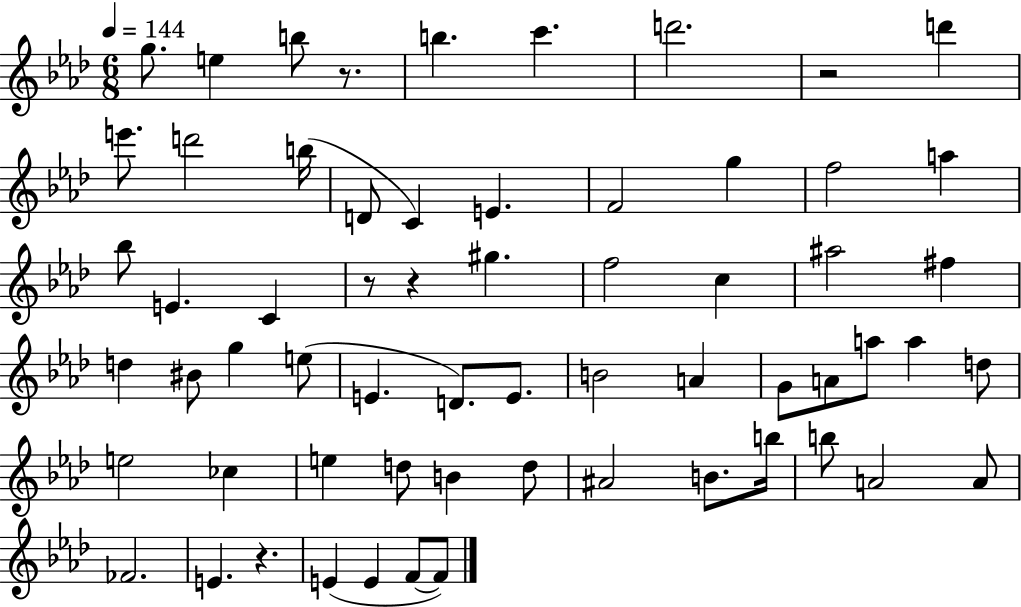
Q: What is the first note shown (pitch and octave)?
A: G5